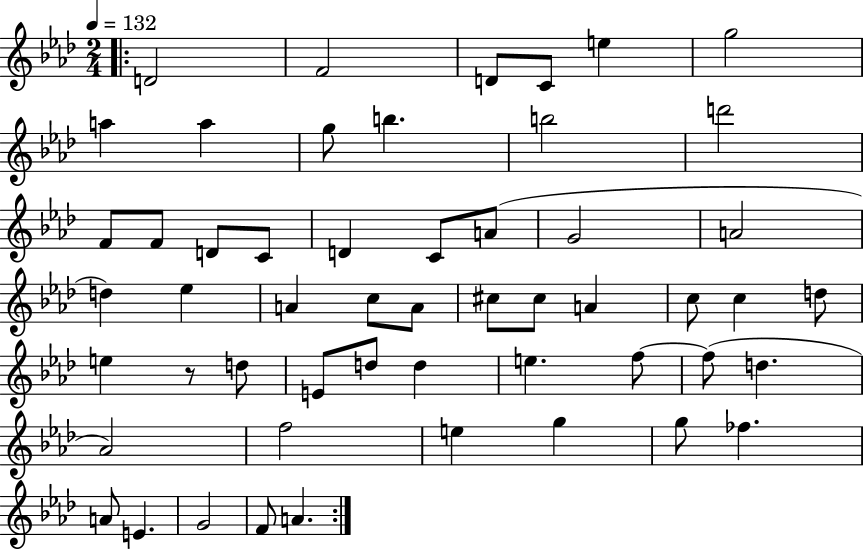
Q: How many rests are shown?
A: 1